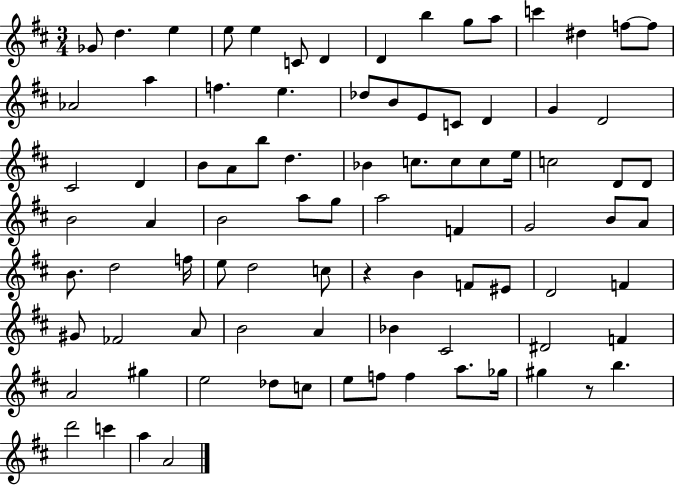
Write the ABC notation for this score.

X:1
T:
M:3/4
L:1/8
K:D
_G d3 e2 | e e2 =C D2 | D2 b2 g a | =c'2 ^d2 =f- =f |
_A4 =a2 | =f3 e3 | _d B E =C =D2 | G2 D4 |
C4 D2 | B A b d3 | _B2 =c3/2 =c =c e/2 | =c4 D D |
B4 A2 | B4 a g | a4 =F2 | G4 B A |
B3/2 d4 =f/2 | e d4 =c | z2 B2 =F ^E | D4 =F2 |
^G _F4 A | B4 A2 | _B2 C4 | ^D4 =F2 |
A4 ^g2 | e4 _d =c | e =f =f2 a3/2 _g/2 | ^g2 z b3 |
d'4 =c'2 | a2 A4 |]